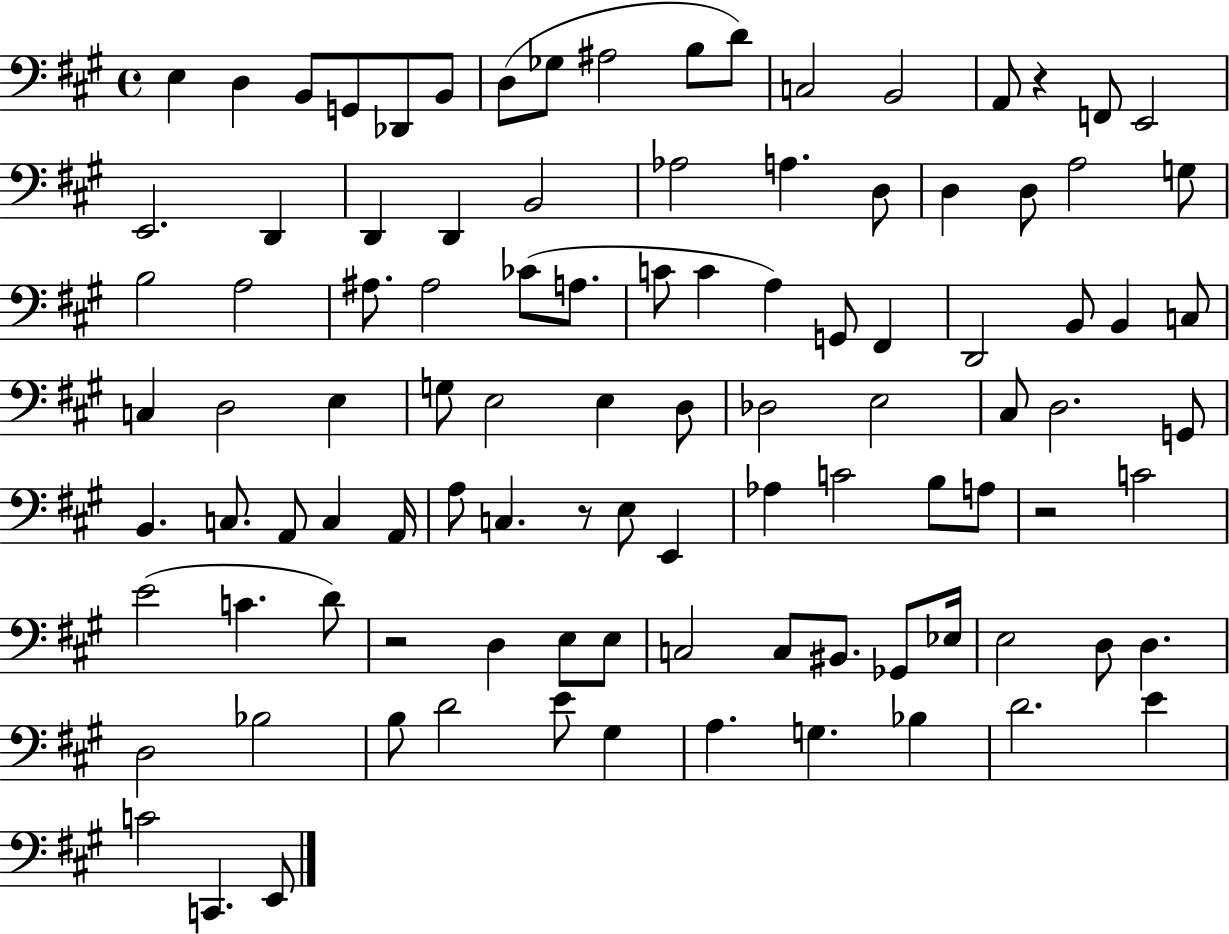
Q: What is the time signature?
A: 4/4